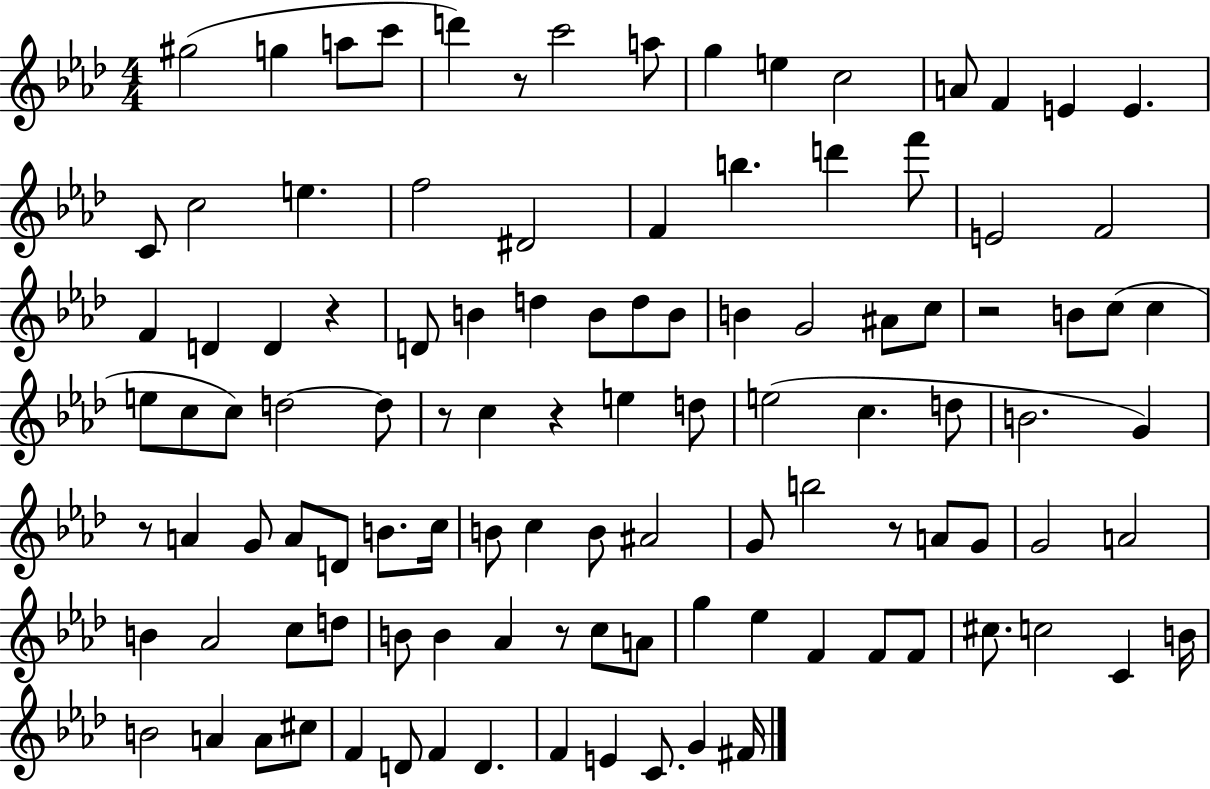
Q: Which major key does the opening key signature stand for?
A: Ab major